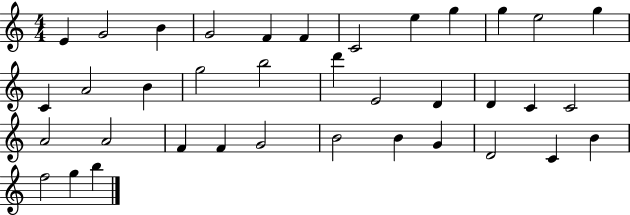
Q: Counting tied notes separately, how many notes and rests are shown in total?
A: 37